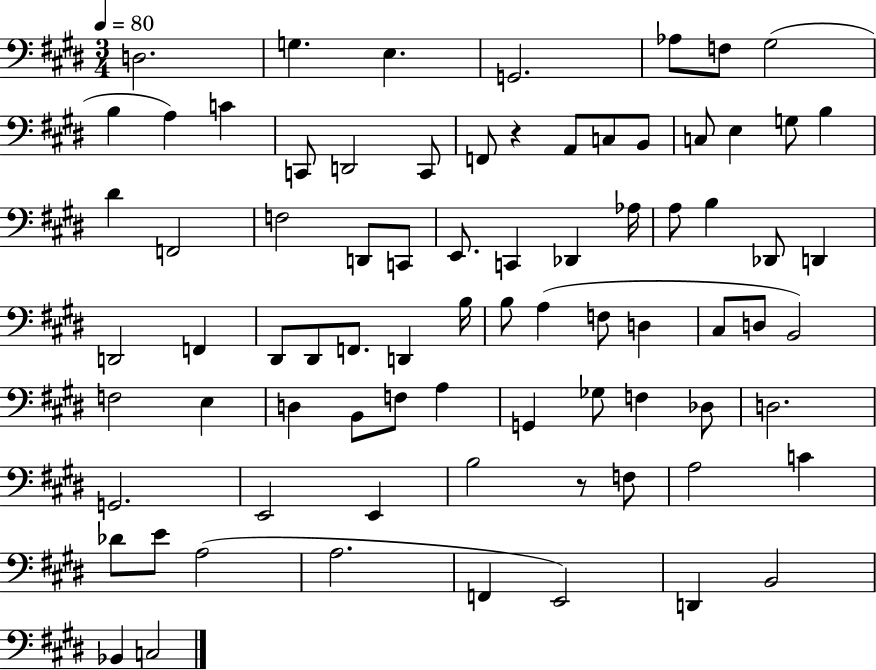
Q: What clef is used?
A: bass